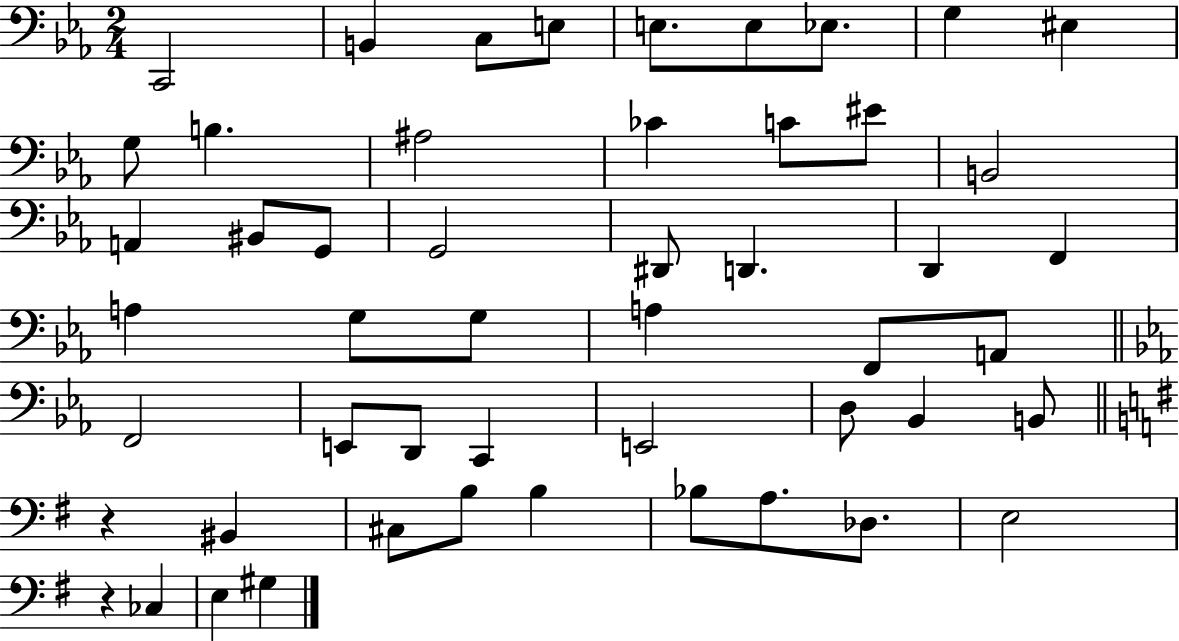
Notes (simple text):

C2/h B2/q C3/e E3/e E3/e. E3/e Eb3/e. G3/q E#3/q G3/e B3/q. A#3/h Cb4/q C4/e E#4/e B2/h A2/q B#2/e G2/e G2/h D#2/e D2/q. D2/q F2/q A3/q G3/e G3/e A3/q F2/e A2/e F2/h E2/e D2/e C2/q E2/h D3/e Bb2/q B2/e R/q B#2/q C#3/e B3/e B3/q Bb3/e A3/e. Db3/e. E3/h R/q Cb3/q E3/q G#3/q